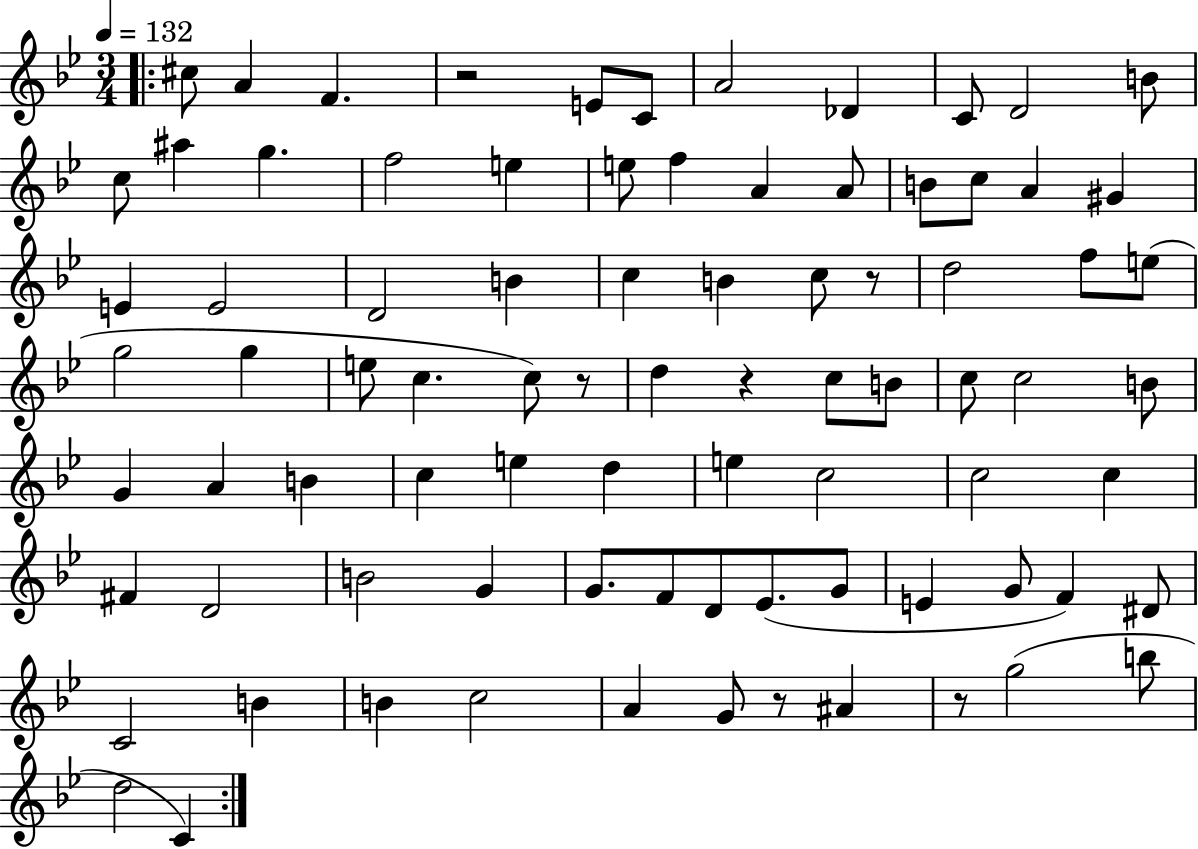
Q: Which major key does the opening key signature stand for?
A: Bb major